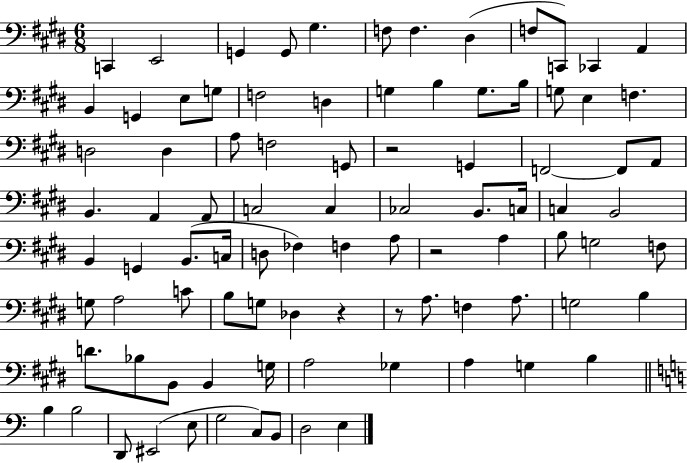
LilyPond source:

{
  \clef bass
  \numericTimeSignature
  \time 6/8
  \key e \major
  c,4 e,2 | g,4 g,8 gis4. | f8 f4. dis4( | f8 c,8) ces,4 a,4 | \break b,4 g,4 e8 g8 | f2 d4 | g4 b4 g8. b16 | g8 e4 f4. | \break d2 d4 | a8 f2 g,8 | r2 g,4 | f,2~ f,8 a,8 | \break b,4. a,4 a,8 | c2 c4 | ces2 b,8. c16 | c4 b,2 | \break b,4 g,4 b,8.( c16 | d8 fes4) f4 a8 | r2 a4 | b8 g2 f8 | \break g8 a2 c'8 | b8 g8 des4 r4 | r8 a8. f4 a8. | g2 b4 | \break d'8. bes8 b,8 b,4 g16 | a2 ges4 | a4 g4 b4 | \bar "||" \break \key c \major b4 b2 | d,8 eis,2( e8 | g2 c8) b,8 | d2 e4 | \break \bar "|."
}